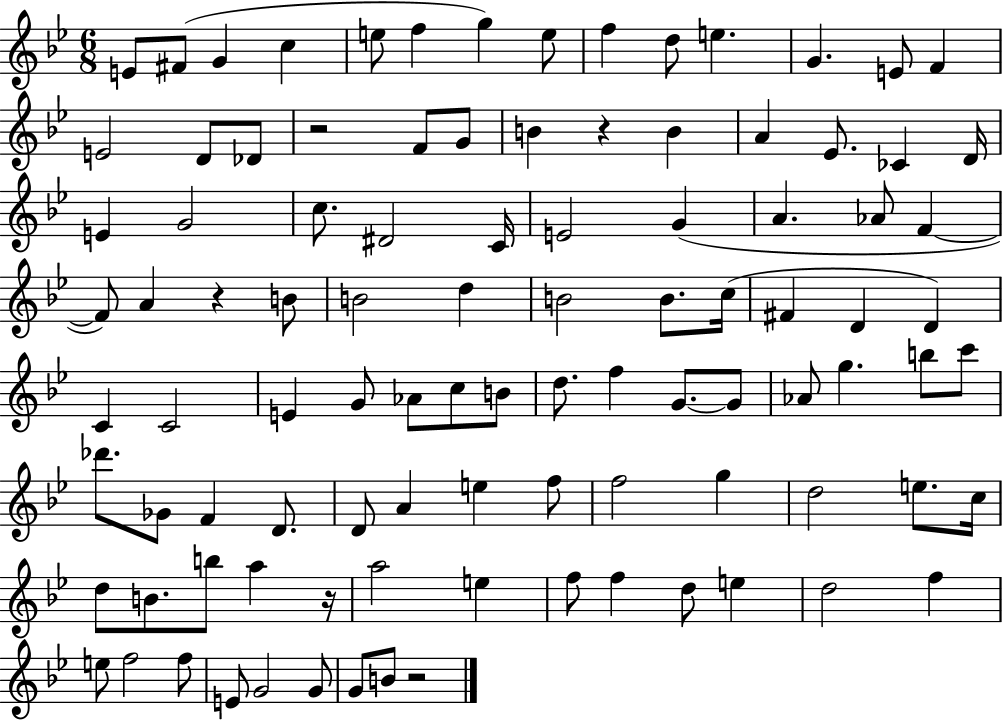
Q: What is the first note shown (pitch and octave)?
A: E4